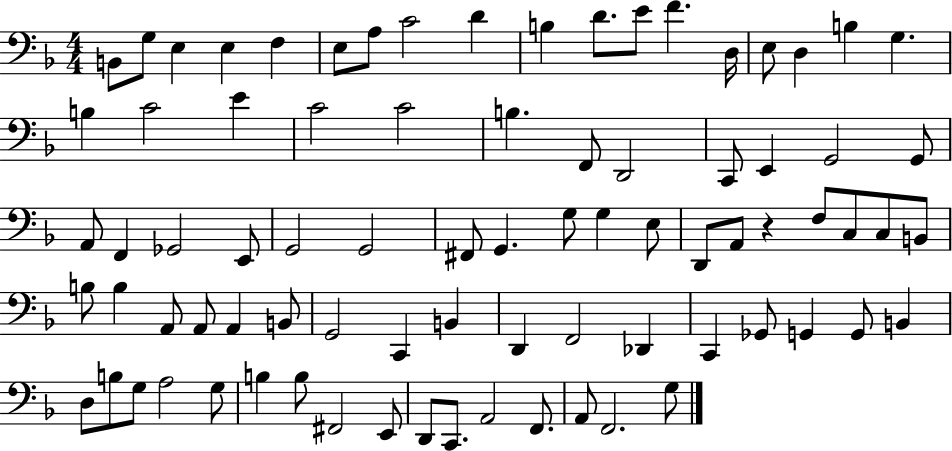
{
  \clef bass
  \numericTimeSignature
  \time 4/4
  \key f \major
  b,8 g8 e4 e4 f4 | e8 a8 c'2 d'4 | b4 d'8. e'8 f'4. d16 | e8 d4 b4 g4. | \break b4 c'2 e'4 | c'2 c'2 | b4. f,8 d,2 | c,8 e,4 g,2 g,8 | \break a,8 f,4 ges,2 e,8 | g,2 g,2 | fis,8 g,4. g8 g4 e8 | d,8 a,8 r4 f8 c8 c8 b,8 | \break b8 b4 a,8 a,8 a,4 b,8 | g,2 c,4 b,4 | d,4 f,2 des,4 | c,4 ges,8 g,4 g,8 b,4 | \break d8 b8 g8 a2 g8 | b4 b8 fis,2 e,8 | d,8 c,8. a,2 f,8. | a,8 f,2. g8 | \break \bar "|."
}